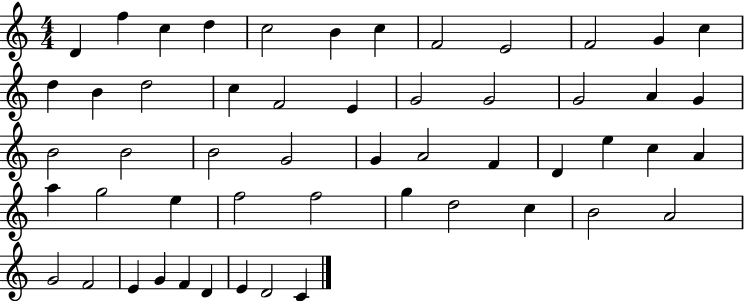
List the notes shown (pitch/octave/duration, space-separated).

D4/q F5/q C5/q D5/q C5/h B4/q C5/q F4/h E4/h F4/h G4/q C5/q D5/q B4/q D5/h C5/q F4/h E4/q G4/h G4/h G4/h A4/q G4/q B4/h B4/h B4/h G4/h G4/q A4/h F4/q D4/q E5/q C5/q A4/q A5/q G5/h E5/q F5/h F5/h G5/q D5/h C5/q B4/h A4/h G4/h F4/h E4/q G4/q F4/q D4/q E4/q D4/h C4/q